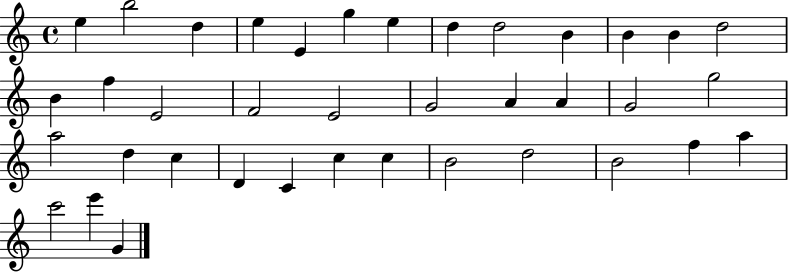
{
  \clef treble
  \time 4/4
  \defaultTimeSignature
  \key c \major
  e''4 b''2 d''4 | e''4 e'4 g''4 e''4 | d''4 d''2 b'4 | b'4 b'4 d''2 | \break b'4 f''4 e'2 | f'2 e'2 | g'2 a'4 a'4 | g'2 g''2 | \break a''2 d''4 c''4 | d'4 c'4 c''4 c''4 | b'2 d''2 | b'2 f''4 a''4 | \break c'''2 e'''4 g'4 | \bar "|."
}